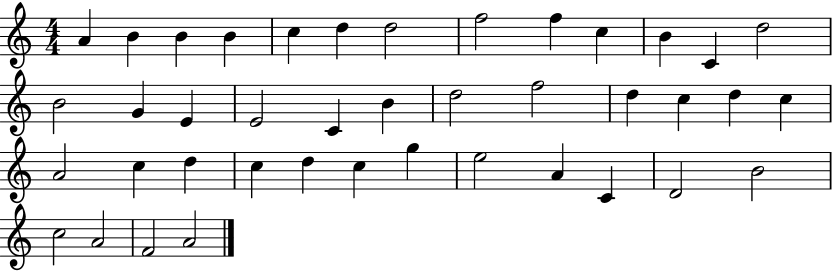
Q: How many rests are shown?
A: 0